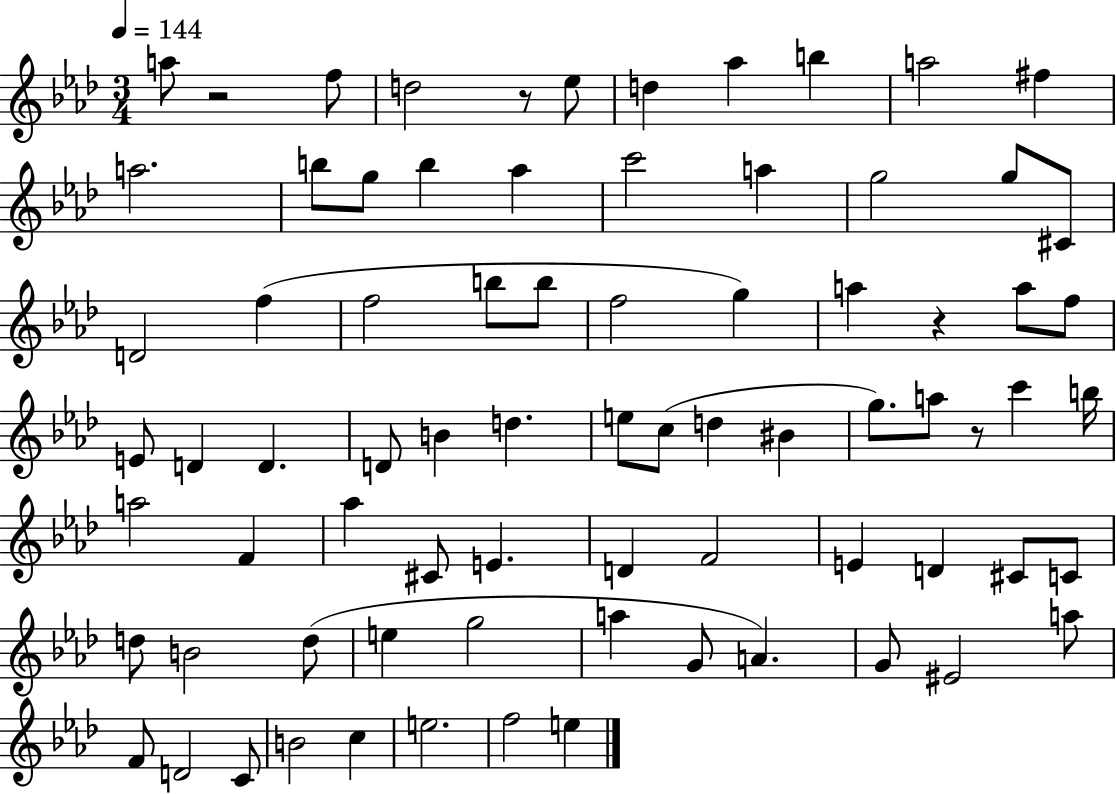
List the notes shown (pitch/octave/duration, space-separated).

A5/e R/h F5/e D5/h R/e Eb5/e D5/q Ab5/q B5/q A5/h F#5/q A5/h. B5/e G5/e B5/q Ab5/q C6/h A5/q G5/h G5/e C#4/e D4/h F5/q F5/h B5/e B5/e F5/h G5/q A5/q R/q A5/e F5/e E4/e D4/q D4/q. D4/e B4/q D5/q. E5/e C5/e D5/q B#4/q G5/e. A5/e R/e C6/q B5/s A5/h F4/q Ab5/q C#4/e E4/q. D4/q F4/h E4/q D4/q C#4/e C4/e D5/e B4/h D5/e E5/q G5/h A5/q G4/e A4/q. G4/e E#4/h A5/e F4/e D4/h C4/e B4/h C5/q E5/h. F5/h E5/q